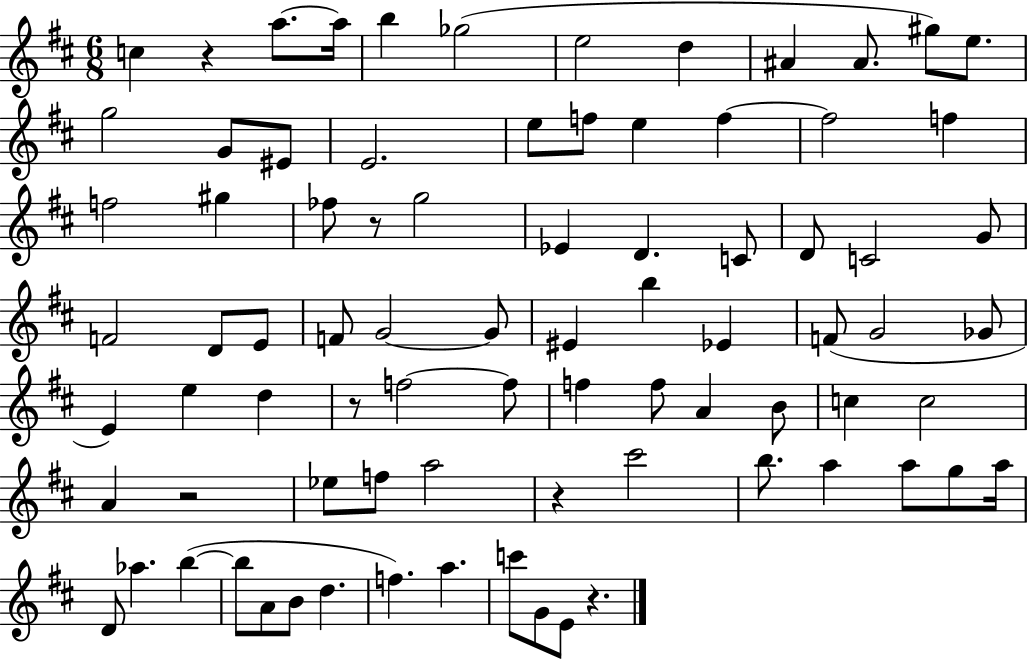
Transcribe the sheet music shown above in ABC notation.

X:1
T:
M:6/8
L:1/8
K:D
=c2 z2 a3/2- a/2 | b2 (_g4 | e4 d2 | ^A2 ^A3/2 ^g) e3/2 |
g4 G ^E | E6 | e =f e2 =f2- | =f4 =f2 |
=f4 ^g2 | _f z g4 | _E2 D3 =C | D =C4 G |
=F4 D E | =F G4- G | ^E2 b2 _E2 | (=F G4 _G |
E2) e2 d2 | z =f4- =f | =f2 =f A2 B | =c2 =c4 |
A2 z4 | _e =f a4 | z2 c'4 | b3/2 a2 a g a/2 |
D _a3 (b2- | b A B d3 | =f3) a3 | =c' G E z3 |]